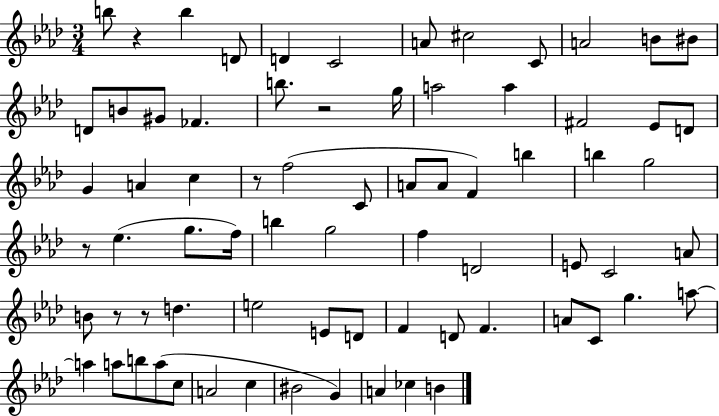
B5/e R/q B5/q D4/e D4/q C4/h A4/e C#5/h C4/e A4/h B4/e B#4/e D4/e B4/e G#4/e Fb4/q. B5/e. R/h G5/s A5/h A5/q F#4/h Eb4/e D4/e G4/q A4/q C5/q R/e F5/h C4/e A4/e A4/e F4/q B5/q B5/q G5/h R/e Eb5/q. G5/e. F5/s B5/q G5/h F5/q D4/h E4/e C4/h A4/e B4/e R/e R/e D5/q. E5/h E4/e D4/e F4/q D4/e F4/q. A4/e C4/e G5/q. A5/e A5/q A5/e B5/e A5/e C5/e A4/h C5/q B#4/h G4/q A4/q Cb5/q B4/q